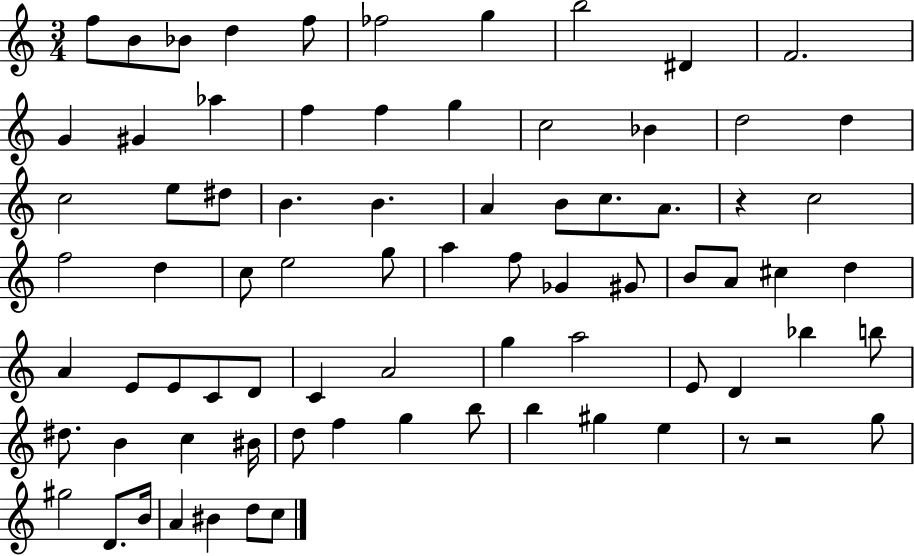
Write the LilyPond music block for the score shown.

{
  \clef treble
  \numericTimeSignature
  \time 3/4
  \key c \major
  f''8 b'8 bes'8 d''4 f''8 | fes''2 g''4 | b''2 dis'4 | f'2. | \break g'4 gis'4 aes''4 | f''4 f''4 g''4 | c''2 bes'4 | d''2 d''4 | \break c''2 e''8 dis''8 | b'4. b'4. | a'4 b'8 c''8. a'8. | r4 c''2 | \break f''2 d''4 | c''8 e''2 g''8 | a''4 f''8 ges'4 gis'8 | b'8 a'8 cis''4 d''4 | \break a'4 e'8 e'8 c'8 d'8 | c'4 a'2 | g''4 a''2 | e'8 d'4 bes''4 b''8 | \break dis''8. b'4 c''4 bis'16 | d''8 f''4 g''4 b''8 | b''4 gis''4 e''4 | r8 r2 g''8 | \break gis''2 d'8. b'16 | a'4 bis'4 d''8 c''8 | \bar "|."
}